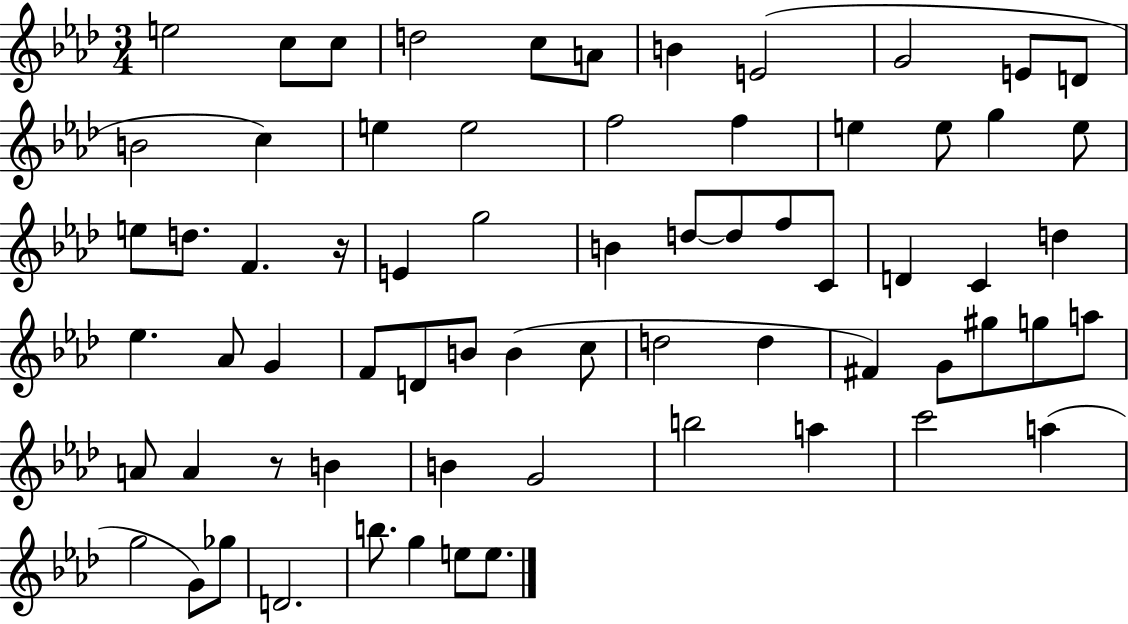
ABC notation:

X:1
T:
M:3/4
L:1/8
K:Ab
=e4 c c | =d4 c =A | =B2 (=E4 | G4 =E =D |
=B4 c2) | =e2 =e4 | f4 f2 | =e2 =e g2 =e |
=e =d3/2 F3 z/2 | =E2 g4 | =B2 =d- =d f C | =D2 C2 =d2 |
e3 A G2 | F =D =B (=B2 c | =d4 =d2 | ^F2) G ^g =g =a |
=A =A2 z =B2 | =B2 G4 | =b4 =a2 | c'4 (=a2 |
g4 G) _g | =D6 | =b3/2 g2 =e =e3/2 |]